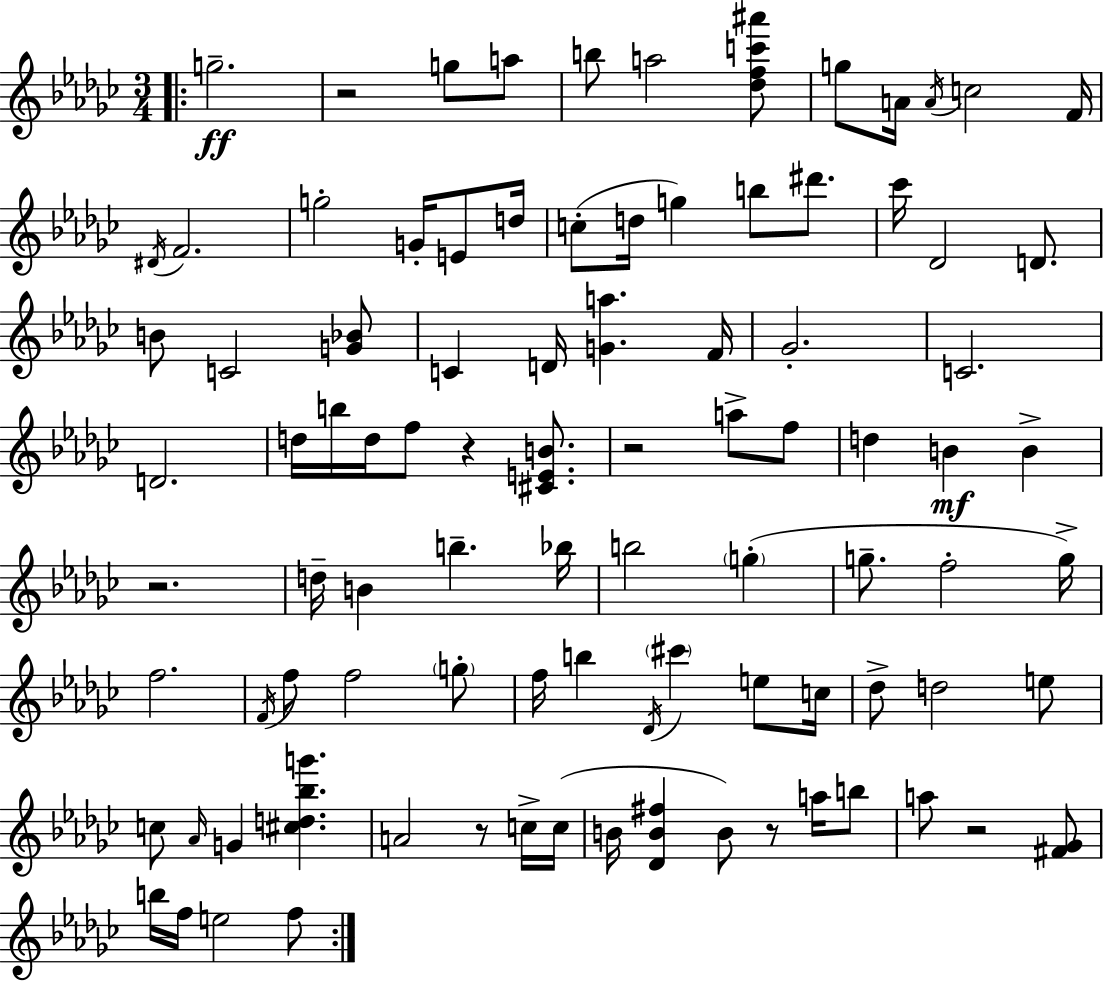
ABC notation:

X:1
T:
M:3/4
L:1/8
K:Ebm
|: !ff!!tenuto!=g6 | z4 =g =a | =b =a4 [df=c'^a'] | =g =A/2 {/=A/2} =c4 F/2 |
{/^D/2} F6 | .=g4 .=G/2 =E =d/2 | (.=c =d/2 =g2) =b ^d'3/2 | c'/2 D4 =D3/2 |
=B =C4 [=G_B] | =C2 =D/2 [=G=a]3 F/2 | .G6 | =C6 |
=D6 | =d/2 =b/2 =d/2 f z2 [^C=E=B]3/2 | z4 !accent!=a f | =d2 !mf!=B2 !accent!=B2 |
z6 | !tenuto!=d/2 =B2 !tenuto!=b3 _b/2 | =b4 (.=g2 | !tenuto!=g3/2 .f4 !accent!=g/2) |
f6 | {/F/2} f f4 .=g | f/2 =b2 {/D/2} ^c'2 =e =c/2 | !accent!d =d4 =e |
=c {A/2} =G2 [^c=db=g']3 | =A4 z !accent!=c/2 (=c/2 | =B/2 [D=B^f]2 =B) z =a/2 =b | =a z4 [^FG] |
=b/2 f/2 =e4 f :|